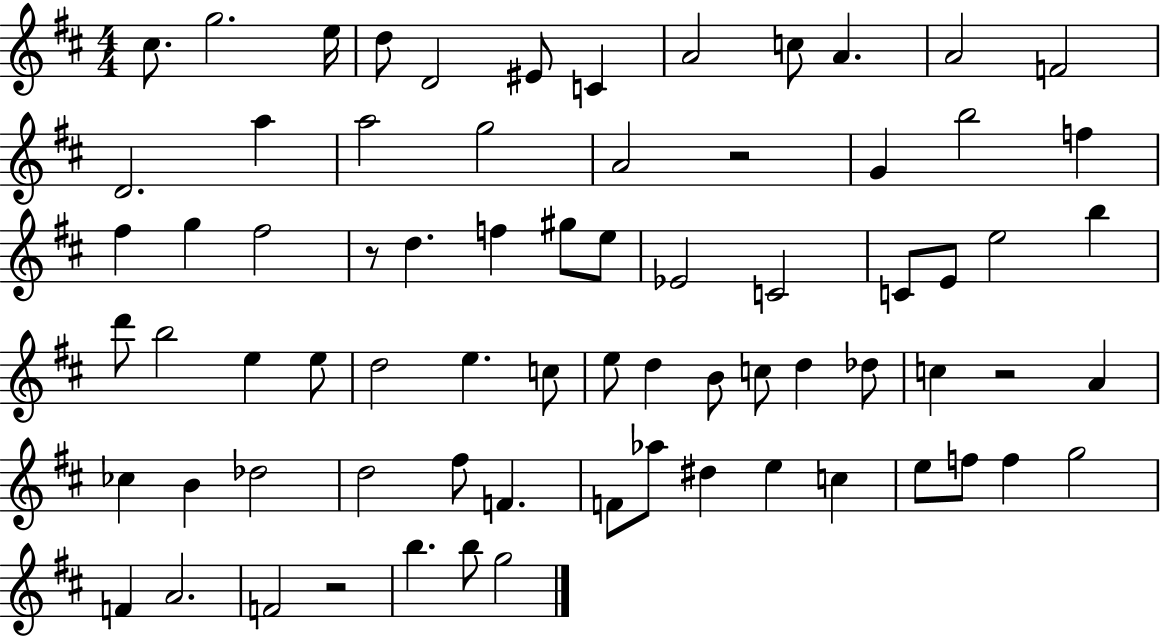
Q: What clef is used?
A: treble